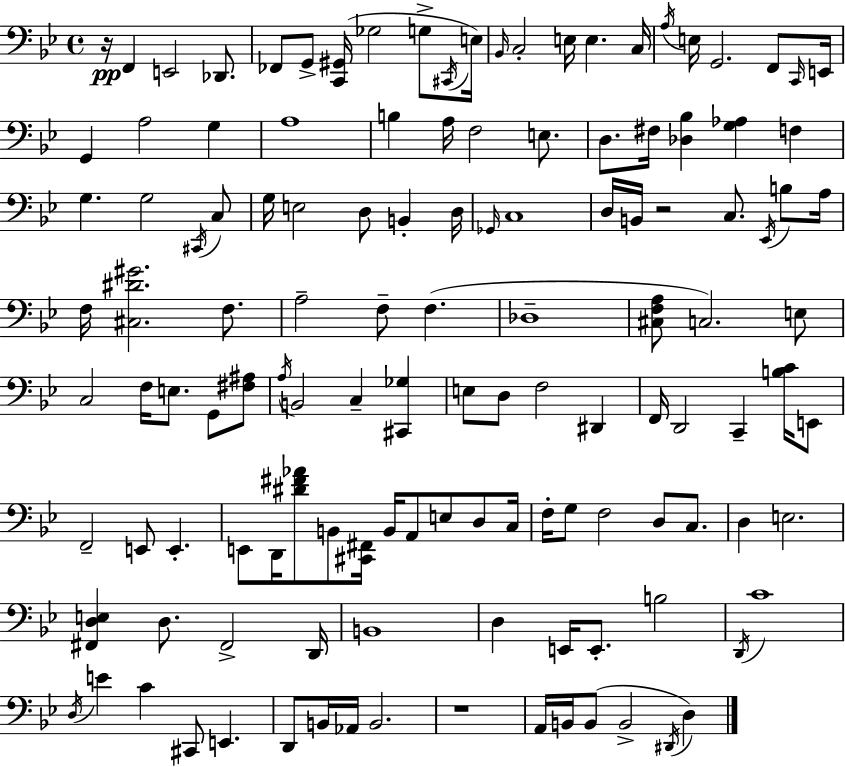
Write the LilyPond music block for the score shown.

{
  \clef bass
  \time 4/4
  \defaultTimeSignature
  \key g \minor
  r16\pp f,4 e,2 des,8. | fes,8 g,8-> <c, gis,>16( ges2 g8-> \acciaccatura { cis,16 } e16) | \grace { bes,16 } c2-. e16 e4. c16 | \acciaccatura { a16 } e16 g,2. f,8 \grace { c,16 } e,16 | \break g,4 a2 g4 | a1 | b4 a16 f2 e8. | d8. fis16 <des bes>4 <g aes>4 f4 | \break g4. g2 \acciaccatura { cis,16 } c8 | g16 e2 d8 b,4-. d16 | \grace { ges,16 } c1 | d16 b,16 r2 c8. \acciaccatura { ees,16 } b8 a16 | \break f16 <cis dis' gis'>2. f8. | a2-- f8-- f4.( | des1-- | <cis f a>8 c2.) e8 | \break c2 f16 e8. g,8 <fis ais>8 | \acciaccatura { a16 } b,2 c4-- <cis, ges>4 | e8 d8 f2 dis,4 | f,16 d,2 c,4-- <b c'>16 e,8 | \break f,2-- e,8 e,4.-. | e,8 d,16 <dis' fis' aes'>8 b,8 <cis, fis,>16 b,16 a,8 e8 d8 c16 | f16-. g8 f2 d8 c8. | d4 e2. | \break <fis, d e>4 d8. fis,2-> d,16 | b,1 | d4 e,16 e,8.-. b2 | \acciaccatura { d,16 } c'1 | \break \acciaccatura { d16 } e'4 c'4 cis,8 e,4. | d,8 b,16 aes,16 b,2. | r1 | a,16 b,16 b,8( b,2-> \acciaccatura { dis,16 } d4) | \break \bar "|."
}